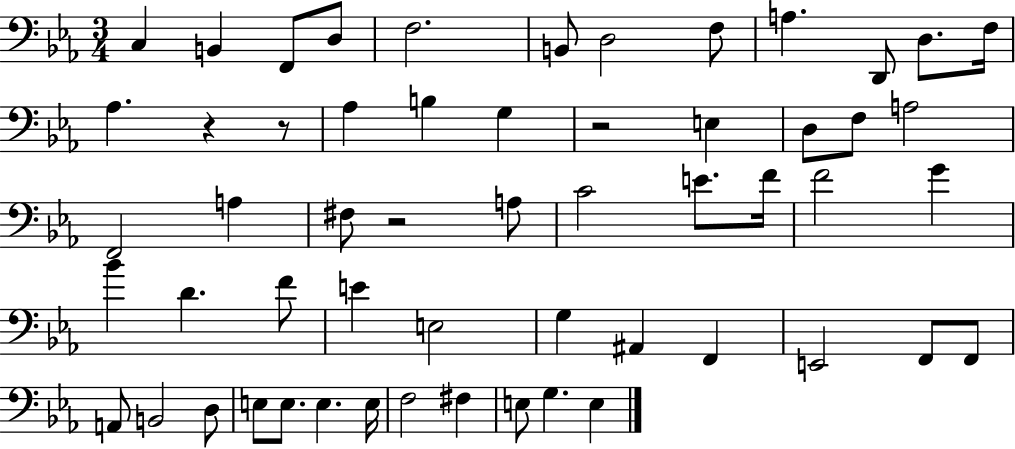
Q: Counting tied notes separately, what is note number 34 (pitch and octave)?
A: E3